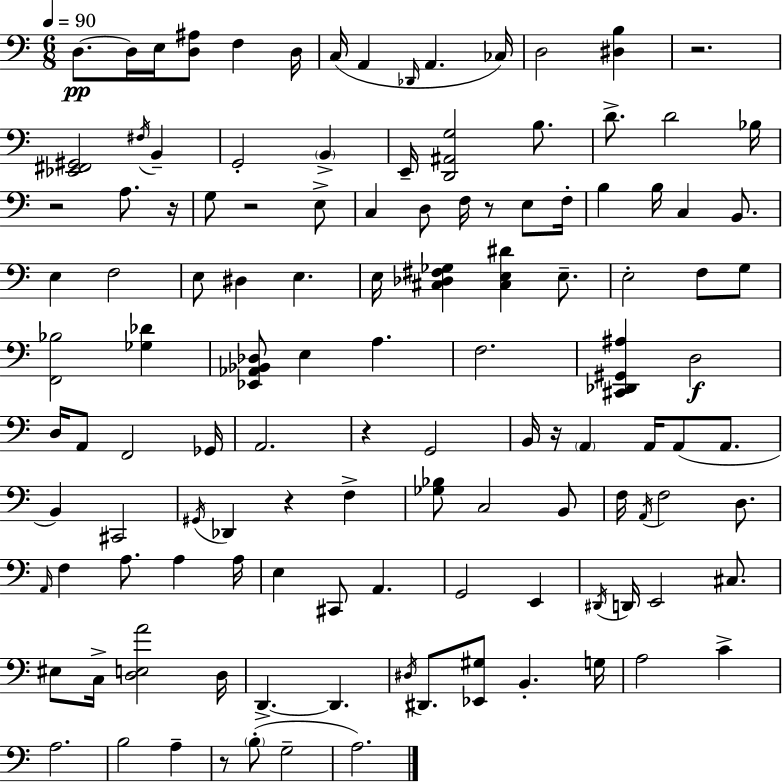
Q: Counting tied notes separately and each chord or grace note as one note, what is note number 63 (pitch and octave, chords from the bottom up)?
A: B2